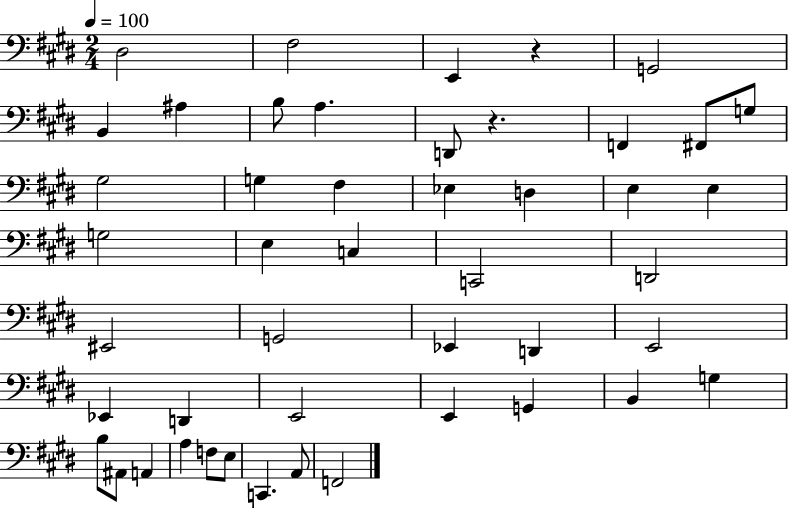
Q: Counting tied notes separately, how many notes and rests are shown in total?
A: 47